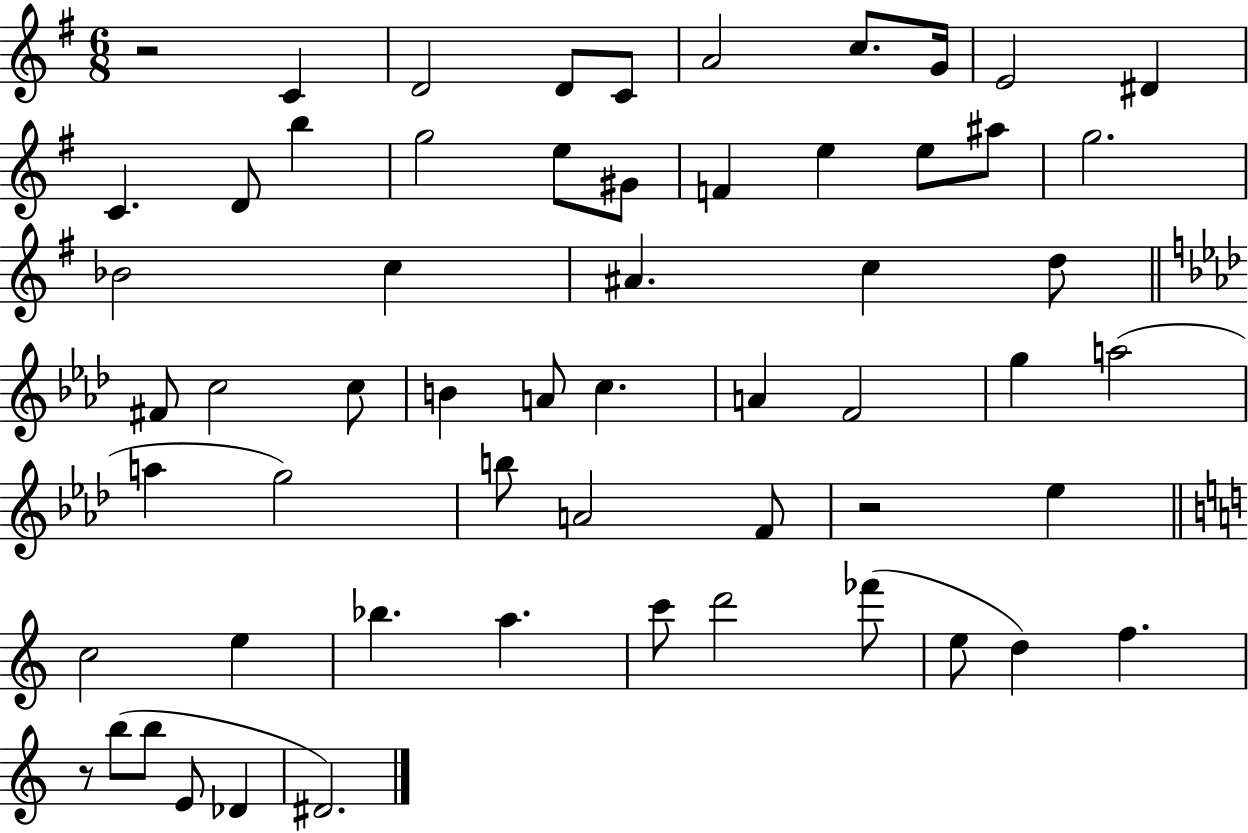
{
  \clef treble
  \numericTimeSignature
  \time 6/8
  \key g \major
  r2 c'4 | d'2 d'8 c'8 | a'2 c''8. g'16 | e'2 dis'4 | \break c'4. d'8 b''4 | g''2 e''8 gis'8 | f'4 e''4 e''8 ais''8 | g''2. | \break bes'2 c''4 | ais'4. c''4 d''8 | \bar "||" \break \key aes \major fis'8 c''2 c''8 | b'4 a'8 c''4. | a'4 f'2 | g''4 a''2( | \break a''4 g''2) | b''8 a'2 f'8 | r2 ees''4 | \bar "||" \break \key c \major c''2 e''4 | bes''4. a''4. | c'''8 d'''2 fes'''8( | e''8 d''4) f''4. | \break r8 b''8( b''8 e'8 des'4 | dis'2.) | \bar "|."
}